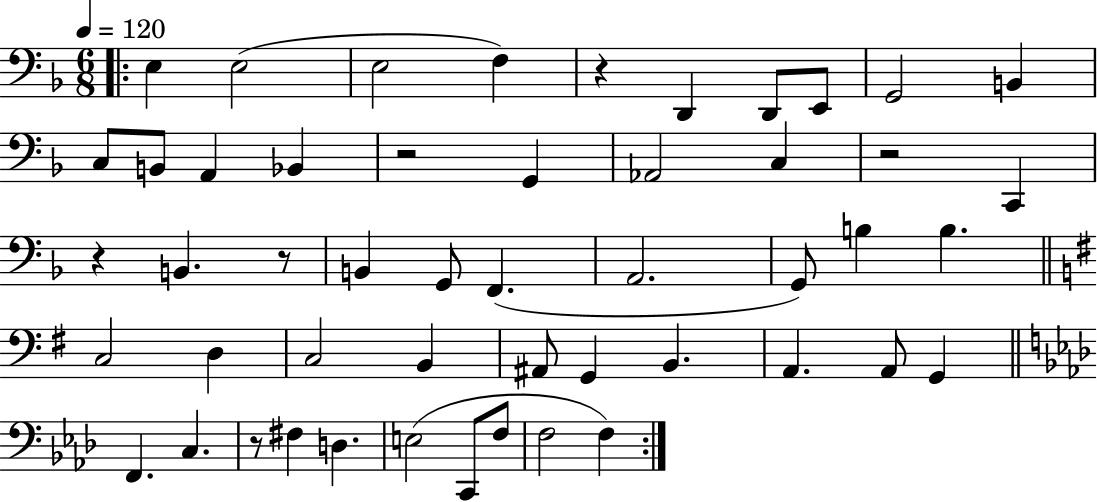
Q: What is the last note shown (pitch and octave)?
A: F3